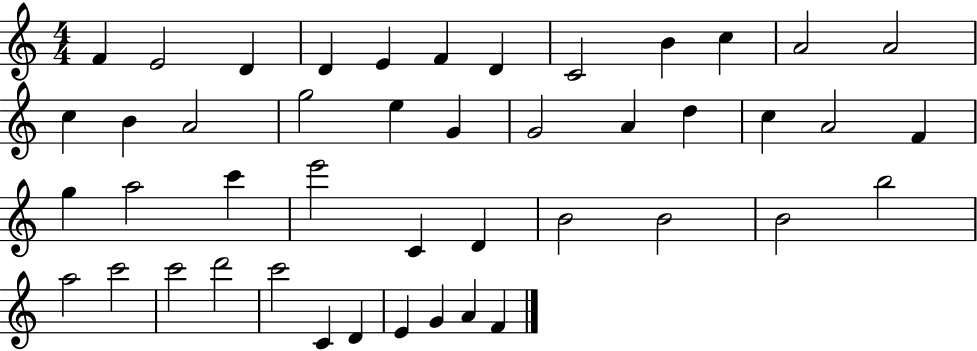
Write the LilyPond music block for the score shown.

{
  \clef treble
  \numericTimeSignature
  \time 4/4
  \key c \major
  f'4 e'2 d'4 | d'4 e'4 f'4 d'4 | c'2 b'4 c''4 | a'2 a'2 | \break c''4 b'4 a'2 | g''2 e''4 g'4 | g'2 a'4 d''4 | c''4 a'2 f'4 | \break g''4 a''2 c'''4 | e'''2 c'4 d'4 | b'2 b'2 | b'2 b''2 | \break a''2 c'''2 | c'''2 d'''2 | c'''2 c'4 d'4 | e'4 g'4 a'4 f'4 | \break \bar "|."
}